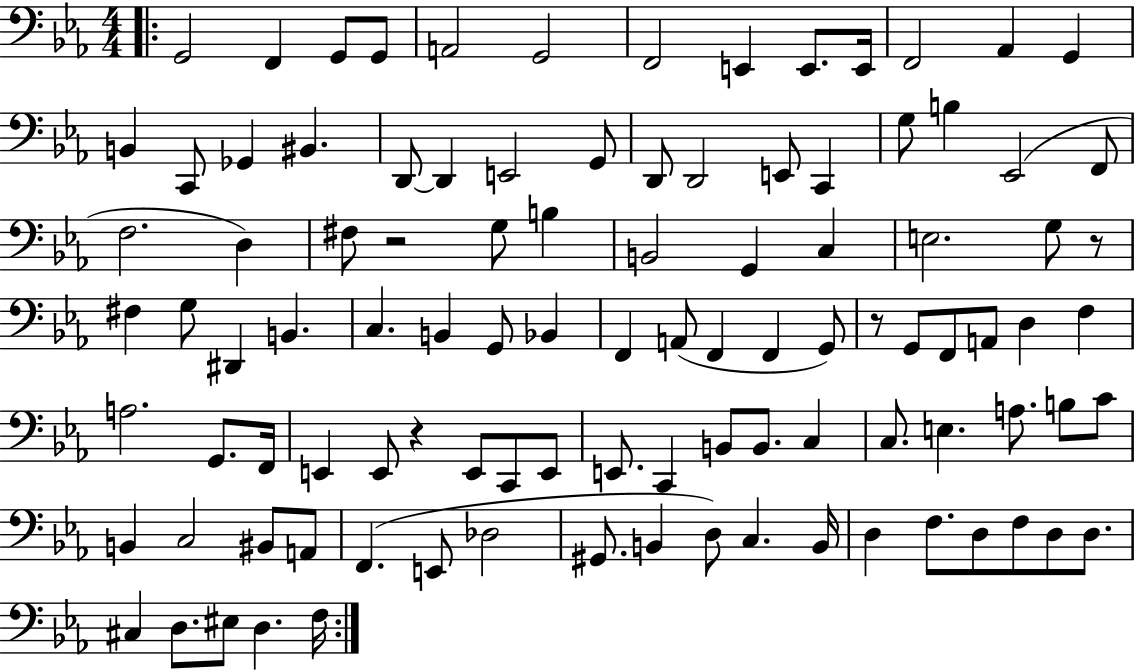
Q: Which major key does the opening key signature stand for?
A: Eb major